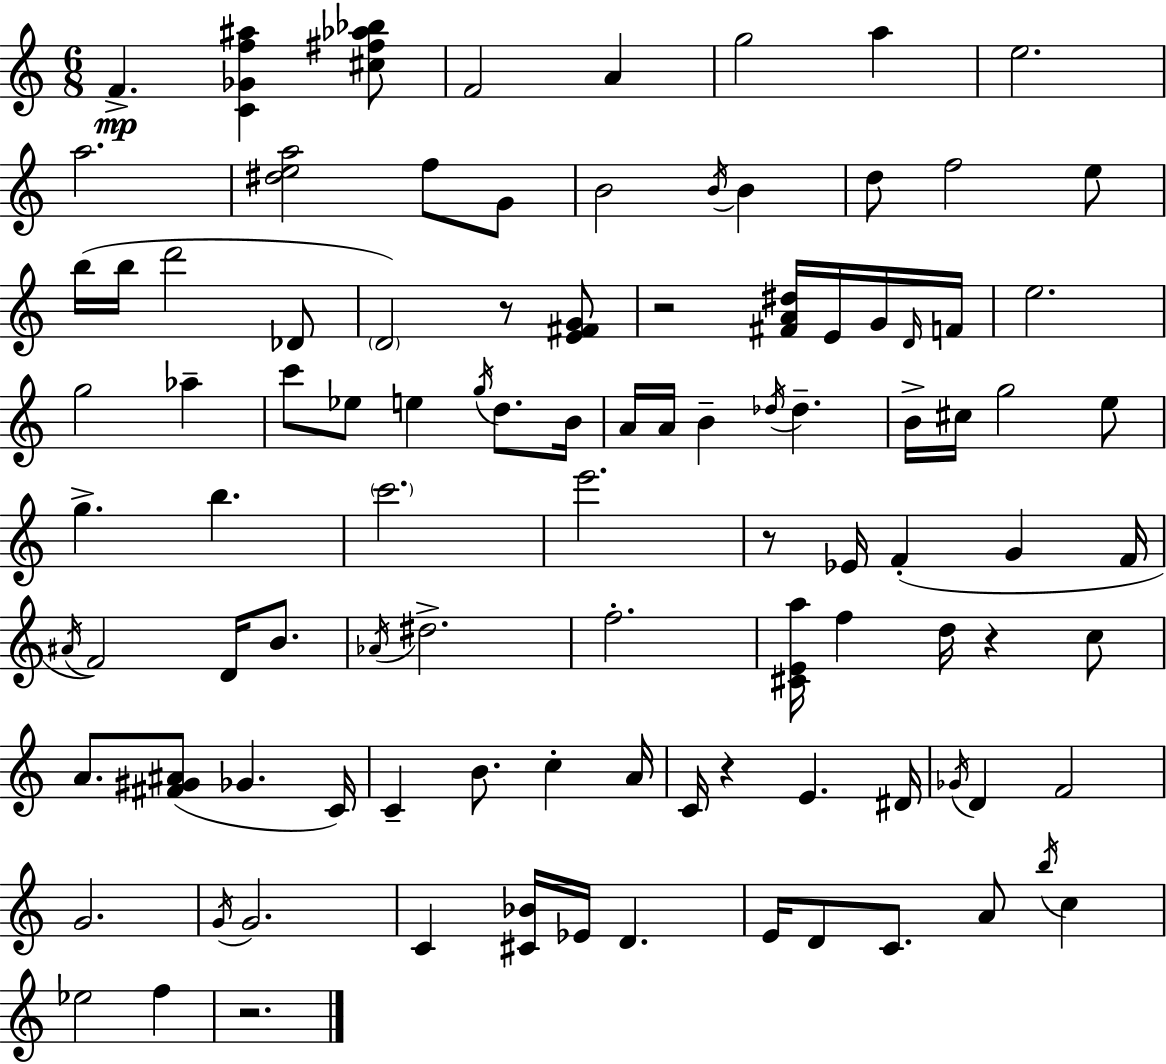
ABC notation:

X:1
T:
M:6/8
L:1/8
K:C
!mp!!accent!F3 [C_Gf^a]2 [^c^f_a_b] | F4 A2 | g4 a2 | e6 |
a6 | [^dea]4 f G | B4 {/B/2} B2 | d f4 e |
(b/2 b/2 d'4 _D | D4) z [E^FG] | z4 [^FA^d]/2 E/2 G/2 {=D/2} =F/2 | e6 |
g4 !tenuto!_a2 | c' _e =e2 {/g/2} d3/2 B/2 | A/2 A/2 !tenuto!B2 {/_d/2} !tenuto!_d3 | !accent!B/2 ^c/2 g4 e |
!accent!g3 b3 | c'6 | e'6 | z _E/2 (.F2 G2 F/2 |
{/^A/2} F4) D/2 B3/2 | {/_A/2} !accent!^d6 | .f6 | [^CEa]/2 f2 d/2 z2 =c |
A3/2 ([^F^G^A] _G3 C/2) | !tenuto!C2 B3/2 .c2 A/2 | C/2 z2 E3 ^D/2 | {/_G/2} D2 F4 |
G6 | {/G/2} G6 | C2 [^C_B]/2 _E/2 D3 | E/2 D C3/2 A {/b/2} c2 |
_e4 f2 | z6 |]